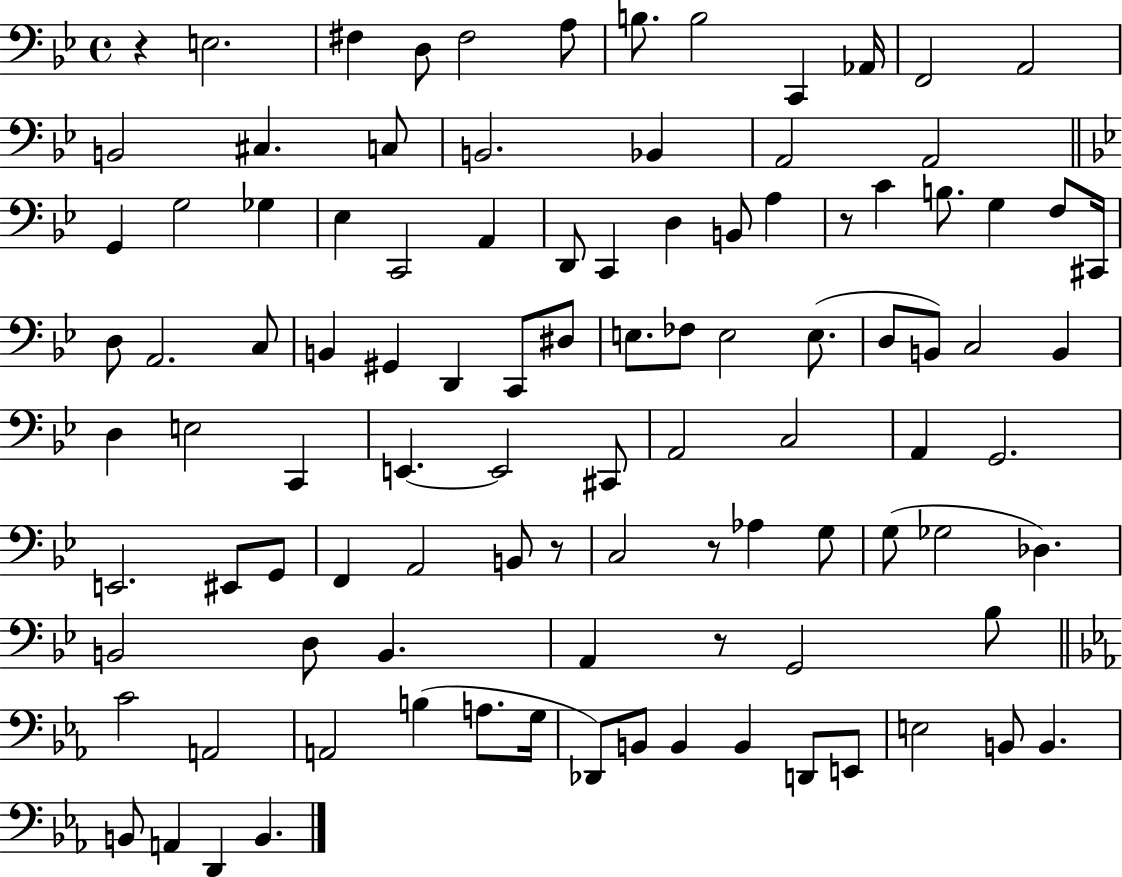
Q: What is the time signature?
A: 4/4